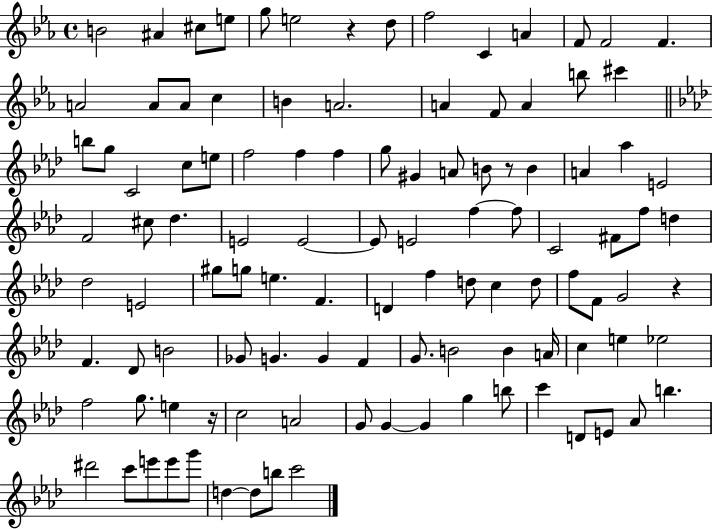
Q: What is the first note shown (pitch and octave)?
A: B4